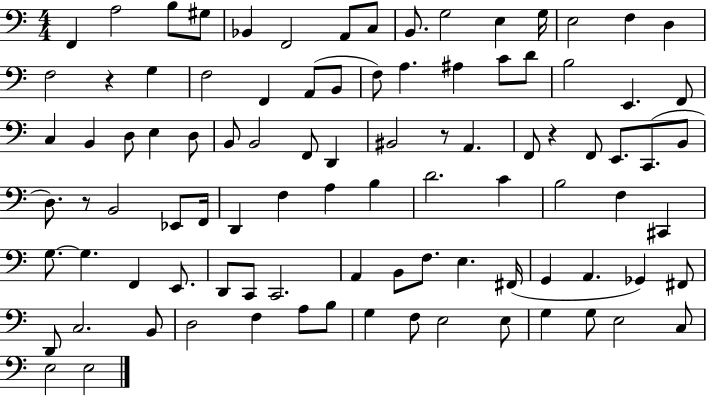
{
  \clef bass
  \numericTimeSignature
  \time 4/4
  \key c \major
  f,4 a2 b8 gis8 | bes,4 f,2 a,8 c8 | b,8. g2 e4 g16 | e2 f4 d4 | \break f2 r4 g4 | f2 f,4 a,8( b,8 | f8) a4. ais4 c'8 d'8 | b2 e,4. f,8 | \break c4 b,4 d8 e4 d8 | b,8 b,2 f,8 d,4 | bis,2 r8 a,4. | f,8 r4 f,8 e,8. c,8.( b,8 | \break d8.) r8 b,2 ees,8 f,16 | d,4 f4 a4 b4 | d'2. c'4 | b2 f4 cis,4 | \break g8.~ g4. f,4 e,8. | d,8 c,8 c,2. | a,4 b,8 f8. e4. fis,16( | g,4 a,4. ges,4) fis,8 | \break d,8 c2. b,8 | d2 f4 a8 b8 | g4 f8 e2 e8 | g4 g8 e2 c8 | \break e2 e2 | \bar "|."
}